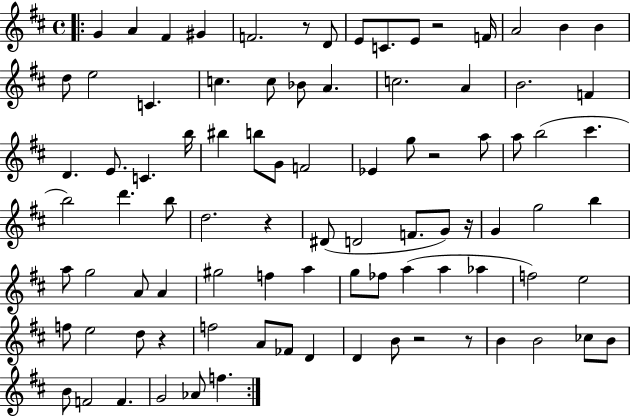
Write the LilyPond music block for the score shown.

{
  \clef treble
  \time 4/4
  \defaultTimeSignature
  \key d \major
  \repeat volta 2 { \bar ".|:" g'4 a'4 fis'4 gis'4 | f'2. r8 d'8 | e'8 c'8. e'8 r2 f'16 | a'2 b'4 b'4 | \break d''8 e''2 c'4. | c''4. c''8 bes'8 a'4. | c''2. a'4 | b'2. f'4 | \break d'4. e'8. c'4. b''16 | bis''4 b''8 g'8 f'2 | ees'4 g''8 r2 a''8 | a''8 b''2( cis'''4. | \break b''2) d'''4. b''8 | d''2. r4 | dis'8( d'2 f'8. g'8) r16 | g'4 g''2 b''4 | \break a''8 g''2 a'8 a'4 | gis''2 f''4 a''4 | g''8 fes''8 a''4( a''4 aes''4 | f''2) e''2 | \break f''8 e''2 d''8 r4 | f''2 a'8 fes'8 d'4 | d'4 b'8 r2 r8 | b'4 b'2 ces''8 b'8 | \break b'8 f'2 f'4. | g'2 aes'8 f''4. | }
}